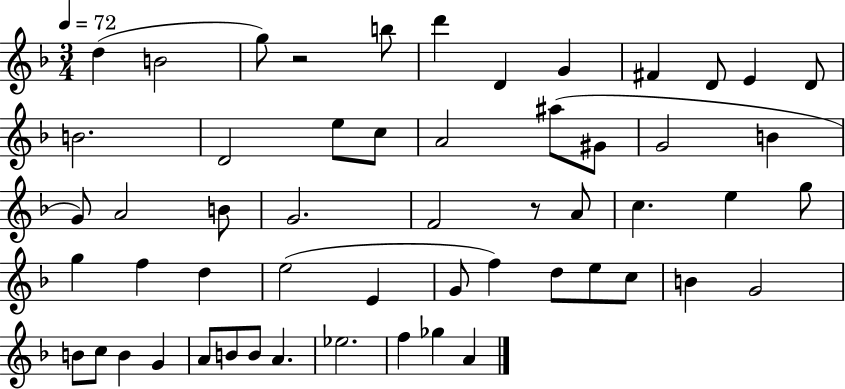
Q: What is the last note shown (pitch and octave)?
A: A4